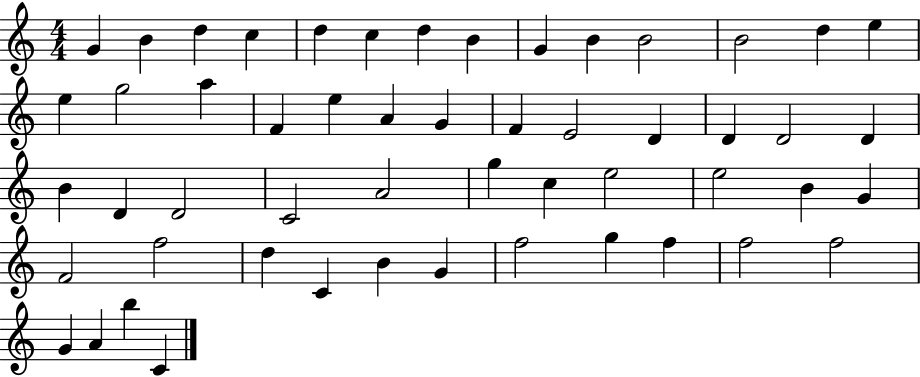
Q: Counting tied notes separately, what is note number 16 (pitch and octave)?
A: G5